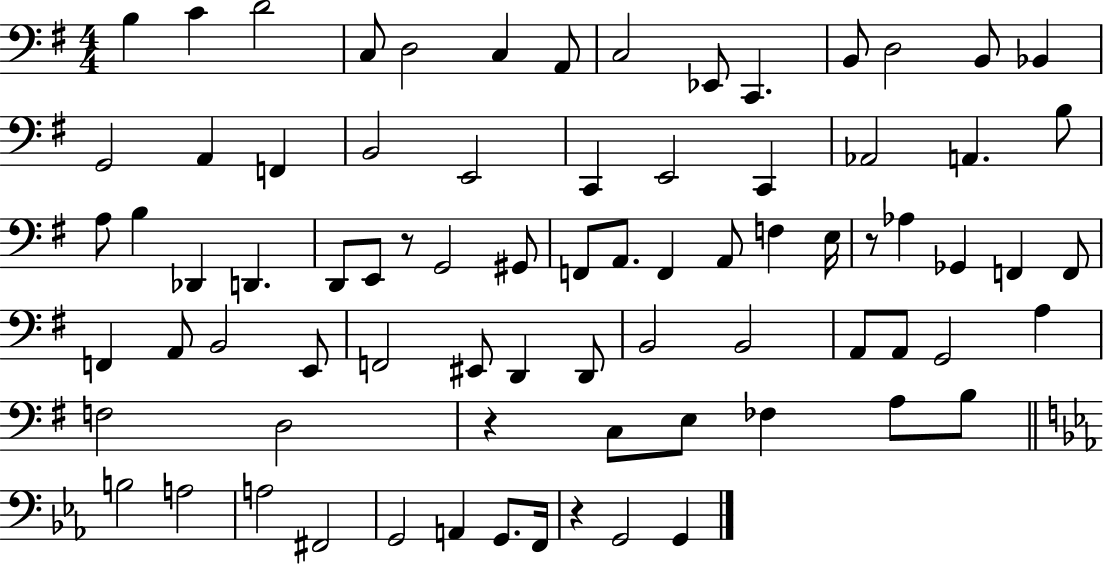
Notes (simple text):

B3/q C4/q D4/h C3/e D3/h C3/q A2/e C3/h Eb2/e C2/q. B2/e D3/h B2/e Bb2/q G2/h A2/q F2/q B2/h E2/h C2/q E2/h C2/q Ab2/h A2/q. B3/e A3/e B3/q Db2/q D2/q. D2/e E2/e R/e G2/h G#2/e F2/e A2/e. F2/q A2/e F3/q E3/s R/e Ab3/q Gb2/q F2/q F2/e F2/q A2/e B2/h E2/e F2/h E#2/e D2/q D2/e B2/h B2/h A2/e A2/e G2/h A3/q F3/h D3/h R/q C3/e E3/e Fb3/q A3/e B3/e B3/h A3/h A3/h F#2/h G2/h A2/q G2/e. F2/s R/q G2/h G2/q